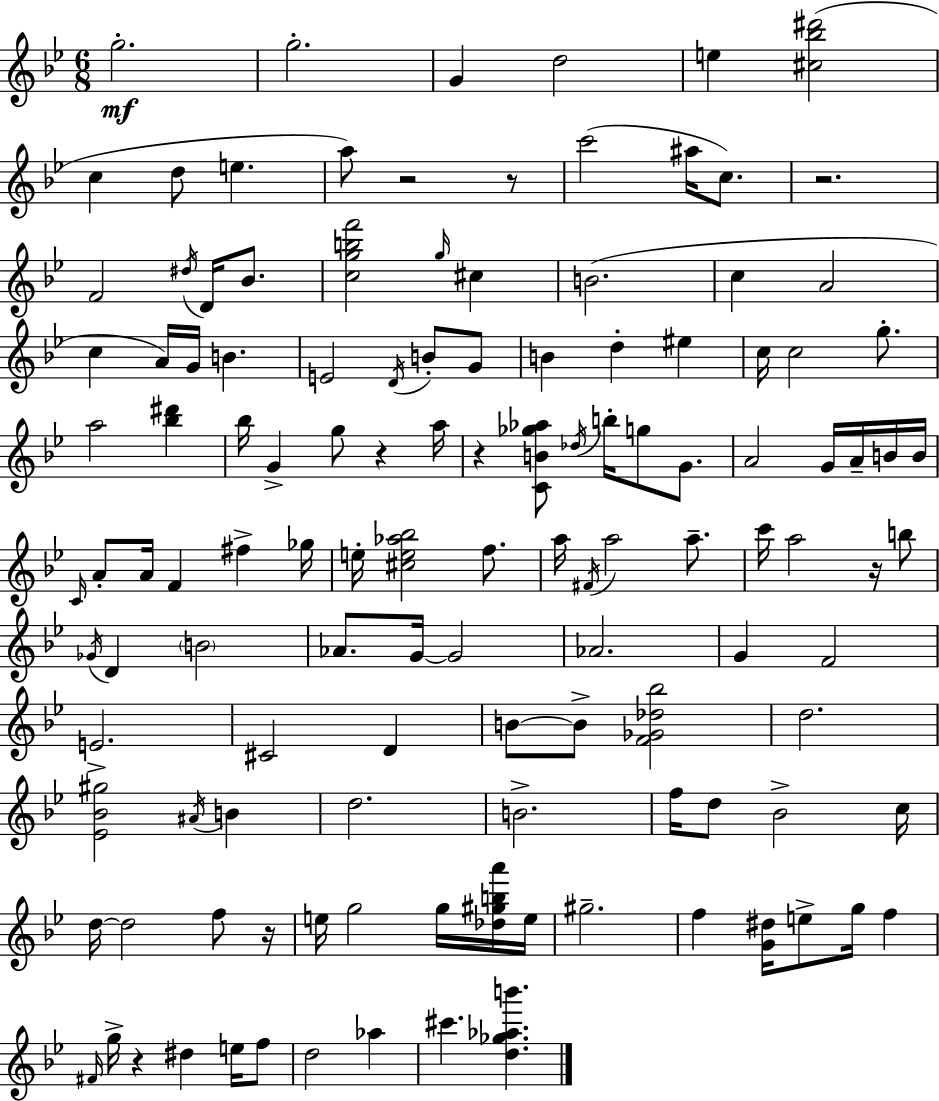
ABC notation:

X:1
T:
M:6/8
L:1/8
K:Bb
!mf!.g6 | .g6 | G2 d4 | =e2 ([^cb^d']4 |
c2 d =e3 | a) z4 z | (c'4 ^a/2 c3/2) | z6 |
F4 {/^d/2} =D/2 B3/2 | [cg=bf']4 {g/2} ^c2 | (=B6 | c2 A4 |
c2 A/2) G/2 =B3 | =E4 {/D/2} .=B G | =B2 .d2 ^e2 | c/2 c4 .g3/2 |
a4 [b^d']2 | b/2 !accent!G2 g z2 a/2 | z2 [C=B_g_a] {/_d/2} .=b/2 =g =G3/2 | A4 G/2 !tenuto!A/2 =B/2 =B/2 |
{C/2} .A A/2 F2 !accent!^f2 _g/2 | .=e/2 [^c=e_ab]4 f3/2 | a/2 {/^F/2} a4 !tenuto!a3/2 | c'/2 a4 z/2 =b |
{/_G/2} D2 =B4 | _A3/2 G/2- G4 | _A6 | G2 F4 |
!accent!=E6 | ^C4 D2 | =B- !accent!=B [F_G_d_b]4 | d6 |
[EB^g]4 {/^A/2} =B2 | d6 | !accent!=B6 | f/2 d !accent!B4 c/2 |
d/2- d4 f z/2 | =e/2 g4 g/2 [_d^g=ba']/2 =e/2 | !tenuto!^g6 | f2 [G^d]/2 !accent!=e g/2 f2 |
{^F/2} !accent!g/2 z2 ^d2 =e/2 =f | d4 _a2 | ^c'3 [d_g_a=b']3 |]